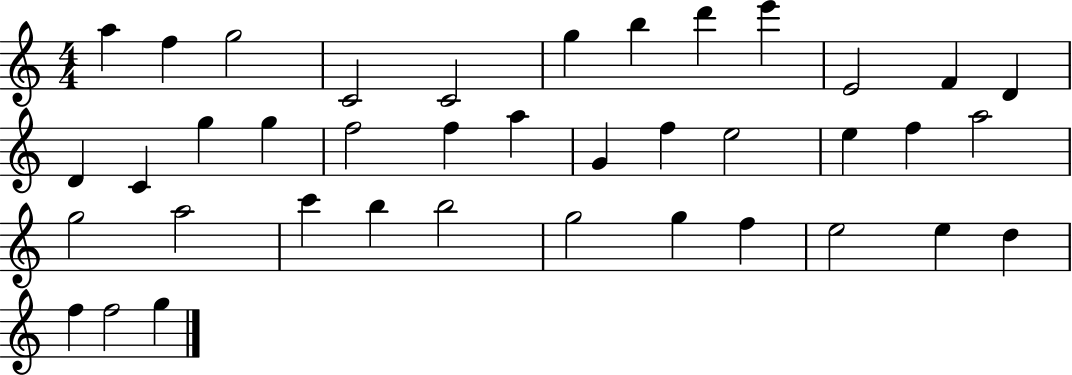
{
  \clef treble
  \numericTimeSignature
  \time 4/4
  \key c \major
  a''4 f''4 g''2 | c'2 c'2 | g''4 b''4 d'''4 e'''4 | e'2 f'4 d'4 | \break d'4 c'4 g''4 g''4 | f''2 f''4 a''4 | g'4 f''4 e''2 | e''4 f''4 a''2 | \break g''2 a''2 | c'''4 b''4 b''2 | g''2 g''4 f''4 | e''2 e''4 d''4 | \break f''4 f''2 g''4 | \bar "|."
}